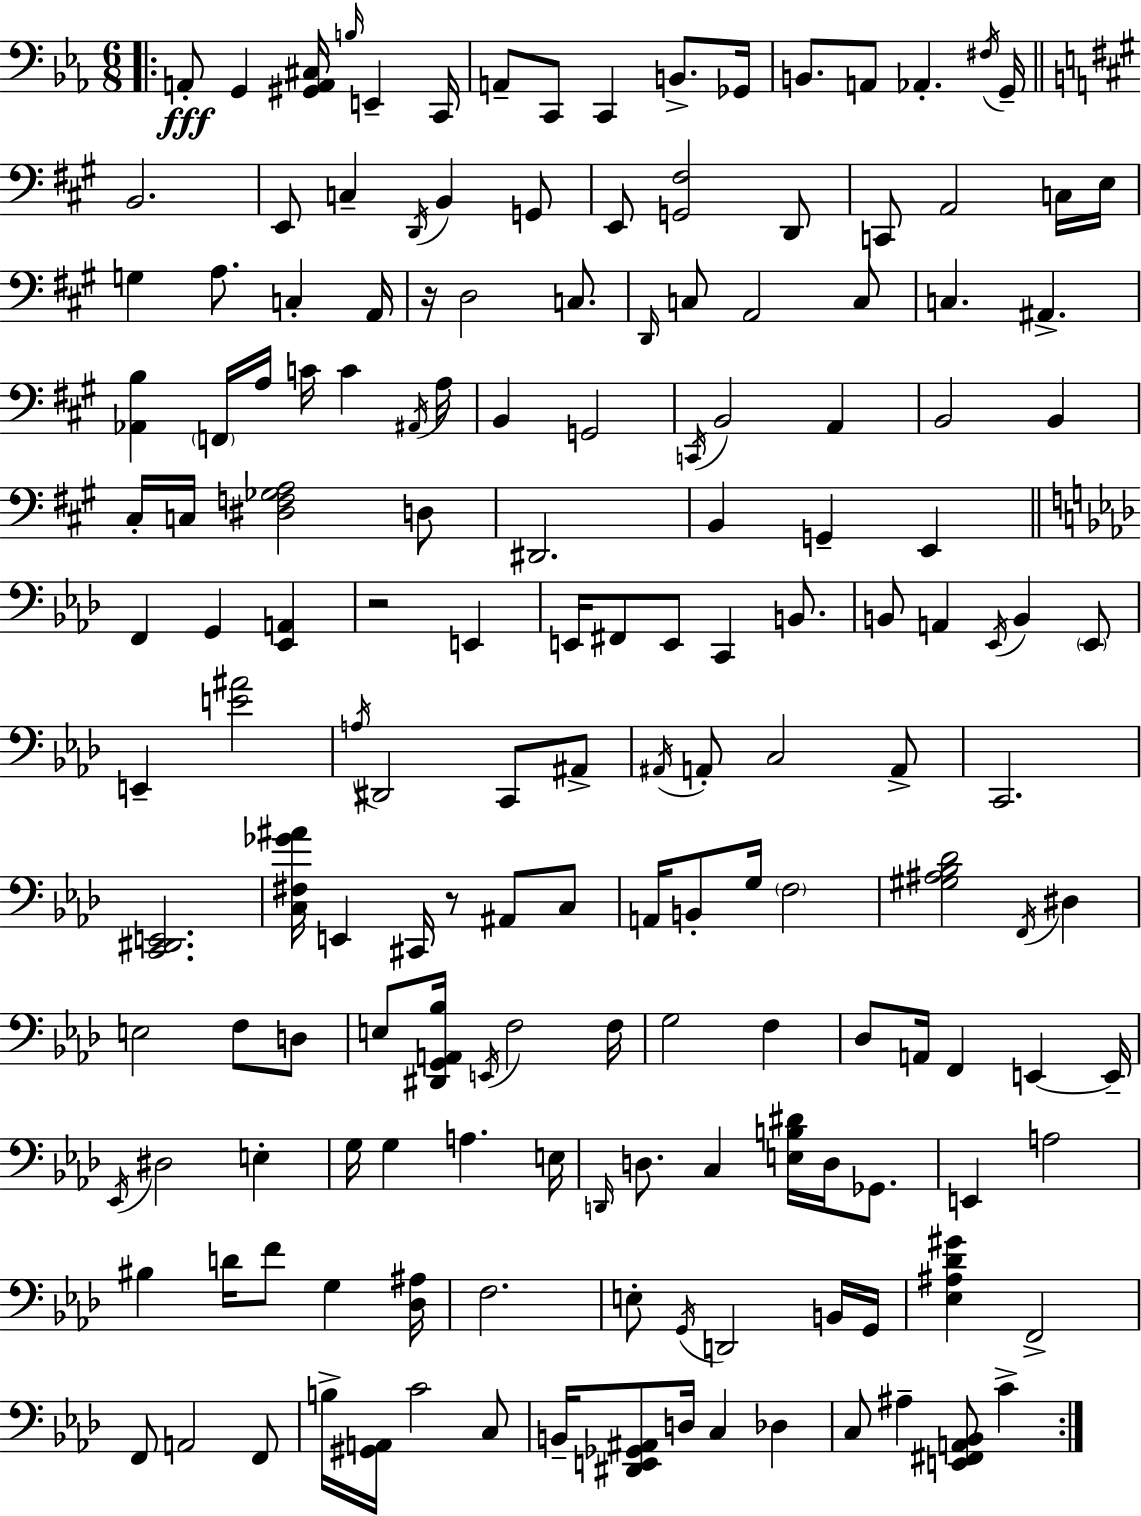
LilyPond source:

{
  \clef bass
  \numericTimeSignature
  \time 6/8
  \key c \minor
  \repeat volta 2 { \bar ".|:" a,8-.\fff g,4 <gis, a, cis>16 \grace { b16 } e,4-- c,16 | a,8-- c,8 c,4 b,8.-> ges,16 | b,8. a,8 aes,4.-. \acciaccatura { fis16 } g,16-- | \bar "||" \break \key a \major b,2. | e,8 c4-- \acciaccatura { d,16 } b,4 g,8 | e,8 <g, fis>2 d,8 | c,8 a,2 c16 e16 | \break g4 a8. c4-. a,16 | r16 d2 c8. | \grace { d,16 } c8 a,2 c8 | c4. ais,4.-> | \break <aes, b>4 \parenthesize f,16 a16 c'16 c'4 \acciaccatura { ais,16 } a16 | b,4 g,2 | \acciaccatura { c,16 } b,2 a,4 | b,2 b,4 | \break cis16-. c16 <dis f ges a>2 d8 | dis,2. | b,4 g,4-- e,4 | \bar "||" \break \key aes \major f,4 g,4 <ees, a,>4 | r2 e,4 | e,16 fis,8 e,8 c,4 b,8. | b,8 a,4 \acciaccatura { ees,16 } b,4 \parenthesize ees,8 | \break e,4-- <e' ais'>2 | \acciaccatura { a16 } dis,2 c,8 ais,8-> | \acciaccatura { ais,16 } a,8-. c2 a,8-> | c,2. | \break <c, dis, e,>2. | <c fis ges' ais'>16 e,4 cis,16 r8 ais,8 c8 | a,16 b,8-. g16 \parenthesize f2 | <gis ais bes des'>2 \acciaccatura { f,16 } dis4 | \break e2 f8 d8 | e8 <dis, g, a, bes>16 \acciaccatura { e,16 } f2 f16 | g2 f4 | des8 a,16 f,4 e,4~ e,16-- | \break \acciaccatura { ees,16 } dis2 e4-. | g16 g4 a4. e16 | \grace { d,16 } d8. c4 <e b dis'>16 d16 ges,8. | e,4 a2 | \break bis4 d'16 f'8 g4 <des ais>16 | f2. | e8-. \acciaccatura { g,16 } d,2 b,16 g,16 | <ees ais des' gis'>4 f,2-> | \break f,8 a,2 f,8 | b16-> <gis, a,>16 c'2 c8 | b,16-- <dis, e, ges, ais,>8 d16 c4 des4 | c8 ais4-- <e, fis, a, bes,>8 c'4-> | \break }
}